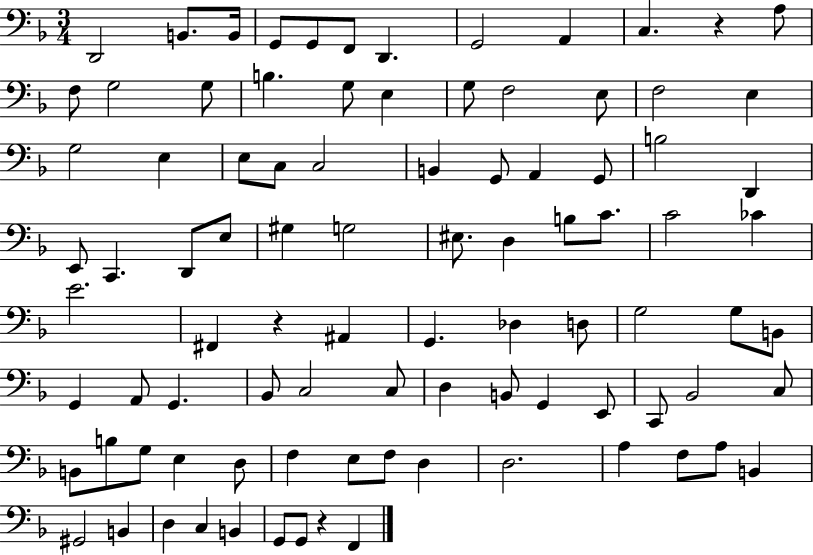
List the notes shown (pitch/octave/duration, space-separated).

D2/h B2/e. B2/s G2/e G2/e F2/e D2/q. G2/h A2/q C3/q. R/q A3/e F3/e G3/h G3/e B3/q. G3/e E3/q G3/e F3/h E3/e F3/h E3/q G3/h E3/q E3/e C3/e C3/h B2/q G2/e A2/q G2/e B3/h D2/q E2/e C2/q. D2/e E3/e G#3/q G3/h E#3/e. D3/q B3/e C4/e. C4/h Cb4/q E4/h. F#2/q R/q A#2/q G2/q. Db3/q D3/e G3/h G3/e B2/e G2/q A2/e G2/q. Bb2/e C3/h C3/e D3/q B2/e G2/q E2/e C2/e Bb2/h C3/e B2/e B3/e G3/e E3/q D3/e F3/q E3/e F3/e D3/q D3/h. A3/q F3/e A3/e B2/q G#2/h B2/q D3/q C3/q B2/q G2/e G2/e R/q F2/q